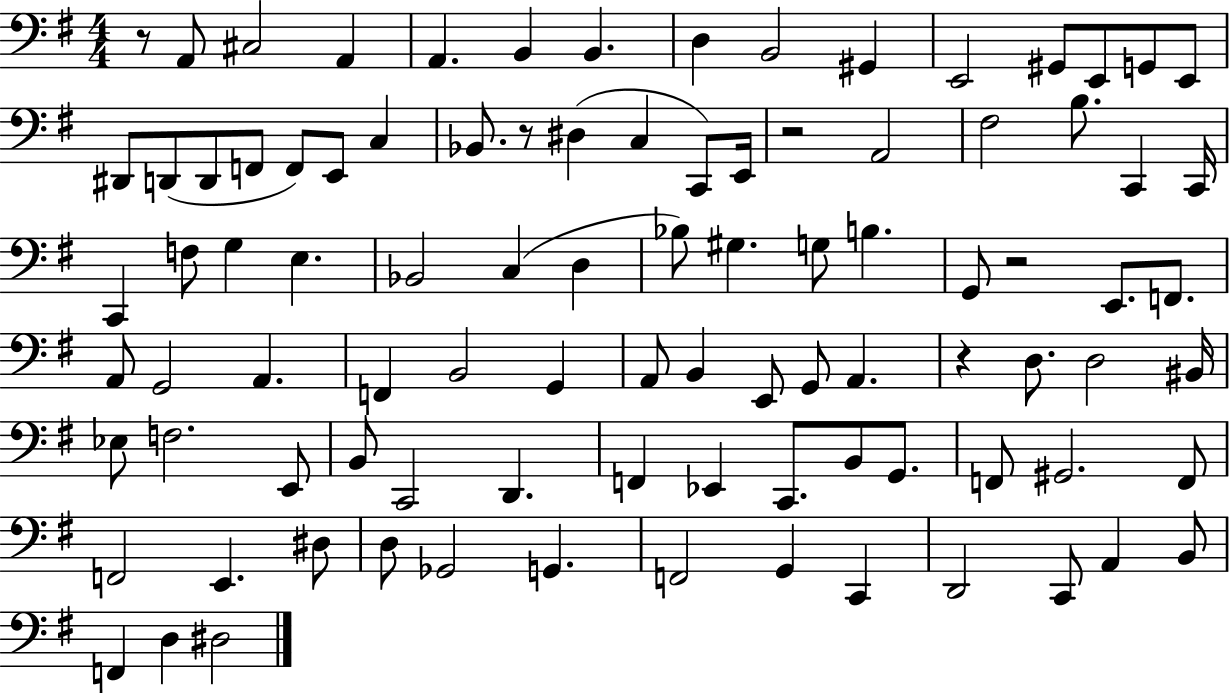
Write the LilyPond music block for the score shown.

{
  \clef bass
  \numericTimeSignature
  \time 4/4
  \key g \major
  r8 a,8 cis2 a,4 | a,4. b,4 b,4. | d4 b,2 gis,4 | e,2 gis,8 e,8 g,8 e,8 | \break dis,8 d,8( d,8 f,8 f,8) e,8 c4 | bes,8. r8 dis4( c4 c,8) e,16 | r2 a,2 | fis2 b8. c,4 c,16 | \break c,4 f8 g4 e4. | bes,2 c4( d4 | bes8) gis4. g8 b4. | g,8 r2 e,8. f,8. | \break a,8 g,2 a,4. | f,4 b,2 g,4 | a,8 b,4 e,8 g,8 a,4. | r4 d8. d2 bis,16 | \break ees8 f2. e,8 | b,8 c,2 d,4. | f,4 ees,4 c,8. b,8 g,8. | f,8 gis,2. f,8 | \break f,2 e,4. dis8 | d8 ges,2 g,4. | f,2 g,4 c,4 | d,2 c,8 a,4 b,8 | \break f,4 d4 dis2 | \bar "|."
}